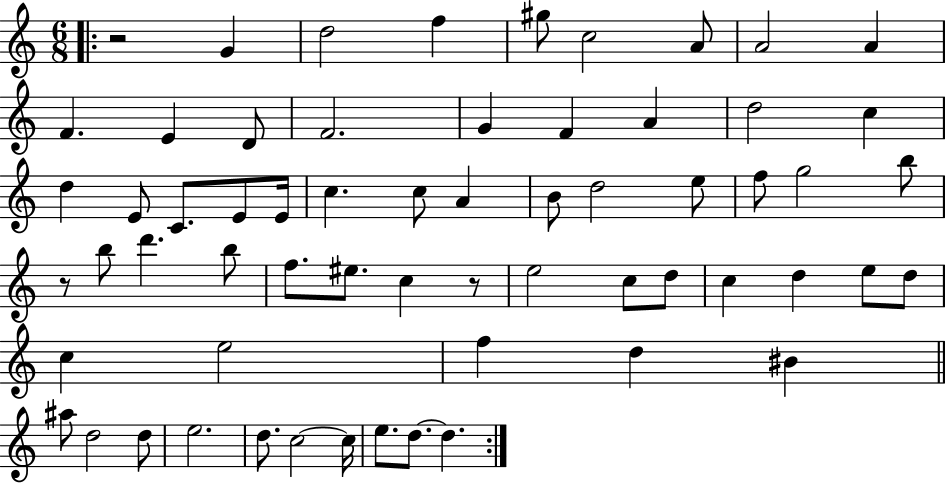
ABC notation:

X:1
T:
M:6/8
L:1/8
K:C
|: z4 G2 | d4 f2 | ^g c4 A | A4 A2 |
F3 E2 D | F6 | G2 F2 A2 | d4 c2 |
d2 E C3/2 E E/2 | c3 c A2 | B d4 e | f g4 b |
z b d'3 b | f3/2 ^e3/2 c2 z | e4 c d | c2 d2 e d |
c2 e4 | f2 d2 ^B2 ||
K:C
^a d4 d | e6 | d3/2 c4- c/2 | e3/2 d3/2- d3 :|